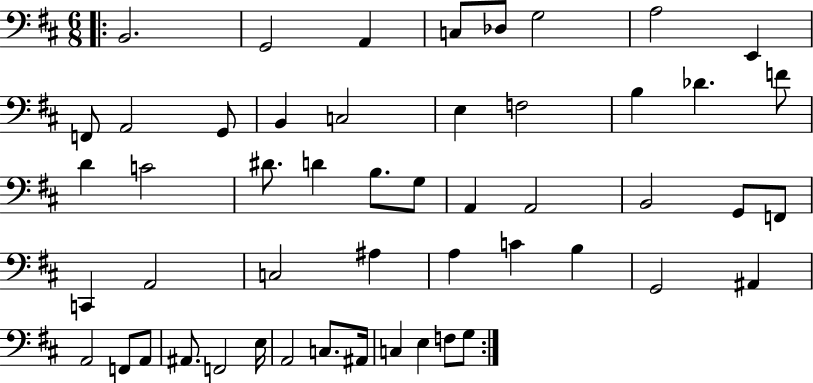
{
  \clef bass
  \numericTimeSignature
  \time 6/8
  \key d \major
  \repeat volta 2 { \bar ".|:" b,2. | g,2 a,4 | c8 des8 g2 | a2 e,4 | \break f,8 a,2 g,8 | b,4 c2 | e4 f2 | b4 des'4. f'8 | \break d'4 c'2 | dis'8. d'4 b8. g8 | a,4 a,2 | b,2 g,8 f,8 | \break c,4 a,2 | c2 ais4 | a4 c'4 b4 | g,2 ais,4 | \break a,2 f,8 a,8 | ais,8. f,2 e16 | a,2 c8. ais,16 | c4 e4 f8 g8 | \break }
}